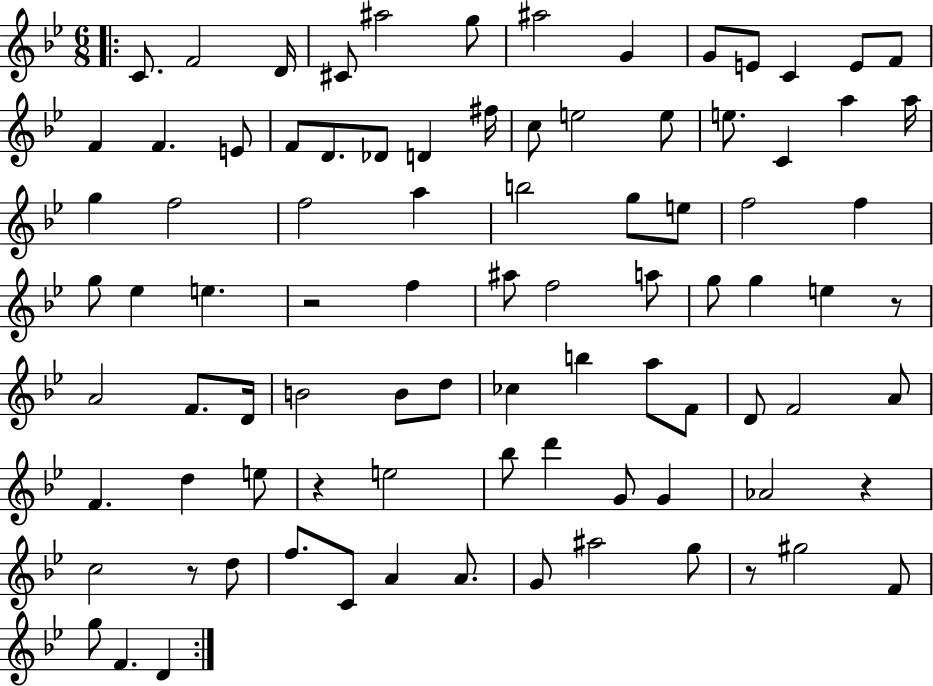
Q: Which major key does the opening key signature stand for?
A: Bb major